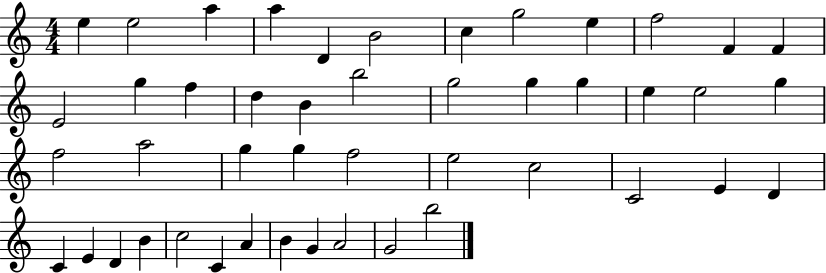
{
  \clef treble
  \numericTimeSignature
  \time 4/4
  \key c \major
  e''4 e''2 a''4 | a''4 d'4 b'2 | c''4 g''2 e''4 | f''2 f'4 f'4 | \break e'2 g''4 f''4 | d''4 b'4 b''2 | g''2 g''4 g''4 | e''4 e''2 g''4 | \break f''2 a''2 | g''4 g''4 f''2 | e''2 c''2 | c'2 e'4 d'4 | \break c'4 e'4 d'4 b'4 | c''2 c'4 a'4 | b'4 g'4 a'2 | g'2 b''2 | \break \bar "|."
}